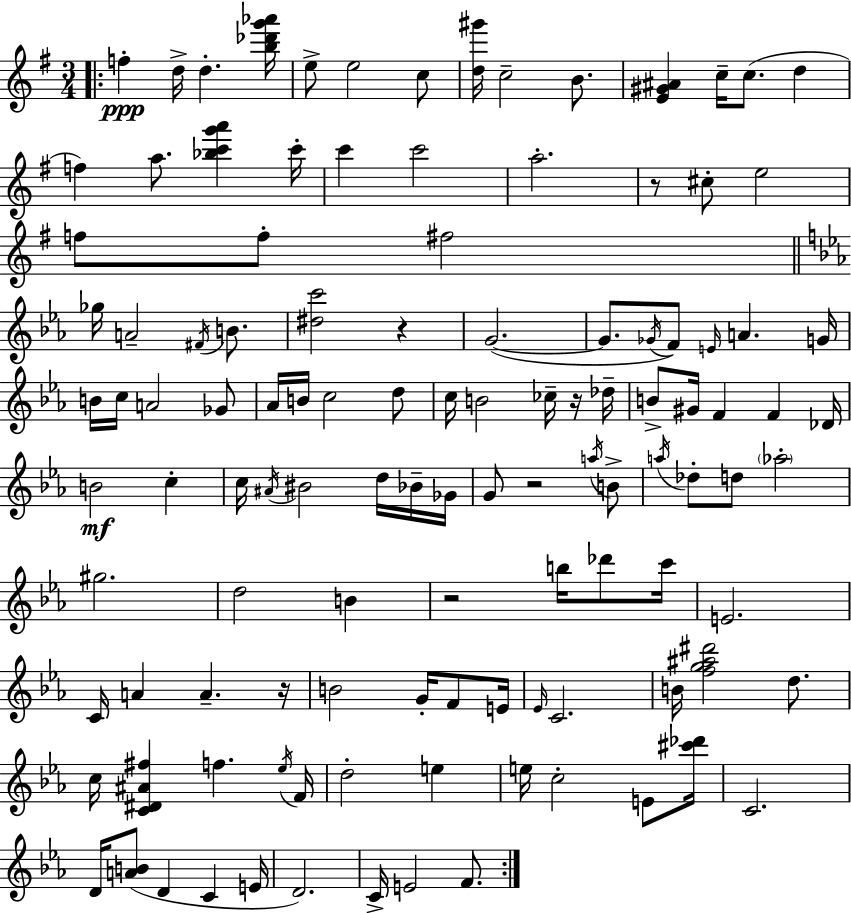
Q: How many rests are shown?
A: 6